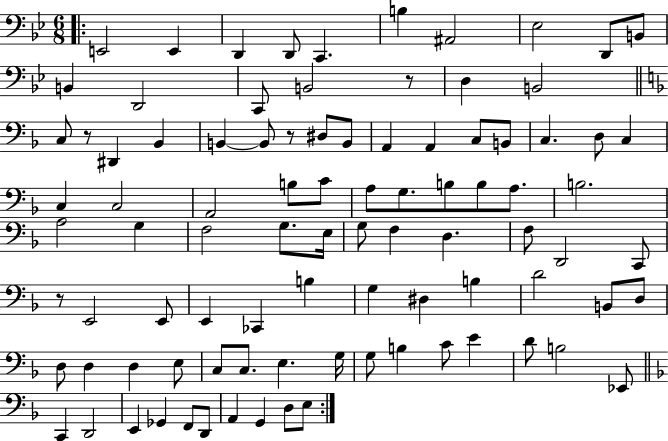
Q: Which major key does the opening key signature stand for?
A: Bb major